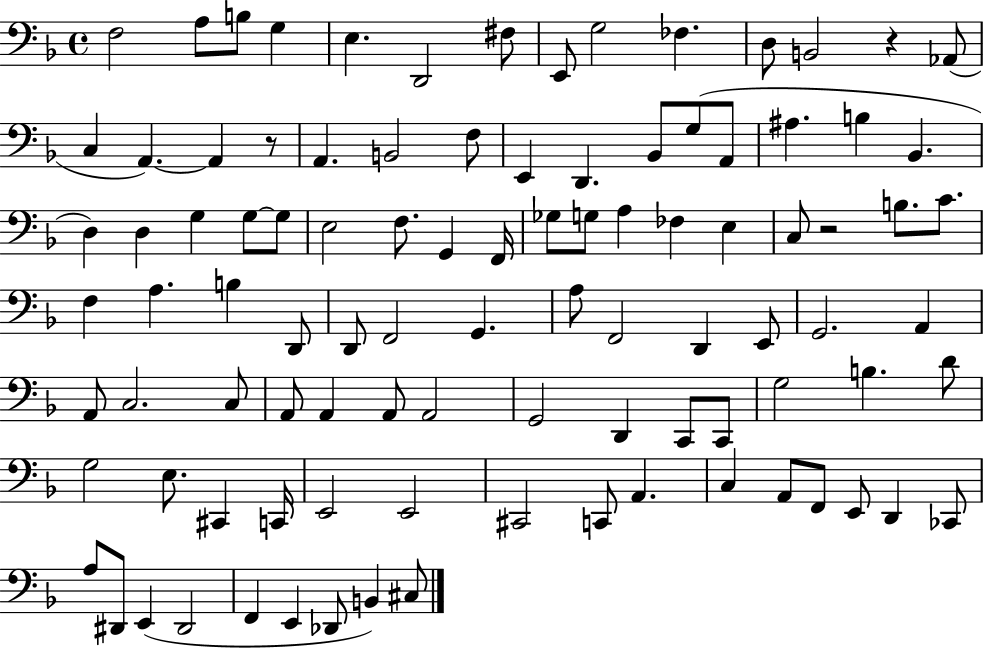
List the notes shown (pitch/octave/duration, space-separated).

F3/h A3/e B3/e G3/q E3/q. D2/h F#3/e E2/e G3/h Fb3/q. D3/e B2/h R/q Ab2/e C3/q A2/q. A2/q R/e A2/q. B2/h F3/e E2/q D2/q. Bb2/e G3/e A2/e A#3/q. B3/q Bb2/q. D3/q D3/q G3/q G3/e G3/e E3/h F3/e. G2/q F2/s Gb3/e G3/e A3/q Fb3/q E3/q C3/e R/h B3/e. C4/e. F3/q A3/q. B3/q D2/e D2/e F2/h G2/q. A3/e F2/h D2/q E2/e G2/h. A2/q A2/e C3/h. C3/e A2/e A2/q A2/e A2/h G2/h D2/q C2/e C2/e G3/h B3/q. D4/e G3/h E3/e. C#2/q C2/s E2/h E2/h C#2/h C2/e A2/q. C3/q A2/e F2/e E2/e D2/q Cb2/e A3/e D#2/e E2/q D#2/h F2/q E2/q Db2/e B2/q C#3/e